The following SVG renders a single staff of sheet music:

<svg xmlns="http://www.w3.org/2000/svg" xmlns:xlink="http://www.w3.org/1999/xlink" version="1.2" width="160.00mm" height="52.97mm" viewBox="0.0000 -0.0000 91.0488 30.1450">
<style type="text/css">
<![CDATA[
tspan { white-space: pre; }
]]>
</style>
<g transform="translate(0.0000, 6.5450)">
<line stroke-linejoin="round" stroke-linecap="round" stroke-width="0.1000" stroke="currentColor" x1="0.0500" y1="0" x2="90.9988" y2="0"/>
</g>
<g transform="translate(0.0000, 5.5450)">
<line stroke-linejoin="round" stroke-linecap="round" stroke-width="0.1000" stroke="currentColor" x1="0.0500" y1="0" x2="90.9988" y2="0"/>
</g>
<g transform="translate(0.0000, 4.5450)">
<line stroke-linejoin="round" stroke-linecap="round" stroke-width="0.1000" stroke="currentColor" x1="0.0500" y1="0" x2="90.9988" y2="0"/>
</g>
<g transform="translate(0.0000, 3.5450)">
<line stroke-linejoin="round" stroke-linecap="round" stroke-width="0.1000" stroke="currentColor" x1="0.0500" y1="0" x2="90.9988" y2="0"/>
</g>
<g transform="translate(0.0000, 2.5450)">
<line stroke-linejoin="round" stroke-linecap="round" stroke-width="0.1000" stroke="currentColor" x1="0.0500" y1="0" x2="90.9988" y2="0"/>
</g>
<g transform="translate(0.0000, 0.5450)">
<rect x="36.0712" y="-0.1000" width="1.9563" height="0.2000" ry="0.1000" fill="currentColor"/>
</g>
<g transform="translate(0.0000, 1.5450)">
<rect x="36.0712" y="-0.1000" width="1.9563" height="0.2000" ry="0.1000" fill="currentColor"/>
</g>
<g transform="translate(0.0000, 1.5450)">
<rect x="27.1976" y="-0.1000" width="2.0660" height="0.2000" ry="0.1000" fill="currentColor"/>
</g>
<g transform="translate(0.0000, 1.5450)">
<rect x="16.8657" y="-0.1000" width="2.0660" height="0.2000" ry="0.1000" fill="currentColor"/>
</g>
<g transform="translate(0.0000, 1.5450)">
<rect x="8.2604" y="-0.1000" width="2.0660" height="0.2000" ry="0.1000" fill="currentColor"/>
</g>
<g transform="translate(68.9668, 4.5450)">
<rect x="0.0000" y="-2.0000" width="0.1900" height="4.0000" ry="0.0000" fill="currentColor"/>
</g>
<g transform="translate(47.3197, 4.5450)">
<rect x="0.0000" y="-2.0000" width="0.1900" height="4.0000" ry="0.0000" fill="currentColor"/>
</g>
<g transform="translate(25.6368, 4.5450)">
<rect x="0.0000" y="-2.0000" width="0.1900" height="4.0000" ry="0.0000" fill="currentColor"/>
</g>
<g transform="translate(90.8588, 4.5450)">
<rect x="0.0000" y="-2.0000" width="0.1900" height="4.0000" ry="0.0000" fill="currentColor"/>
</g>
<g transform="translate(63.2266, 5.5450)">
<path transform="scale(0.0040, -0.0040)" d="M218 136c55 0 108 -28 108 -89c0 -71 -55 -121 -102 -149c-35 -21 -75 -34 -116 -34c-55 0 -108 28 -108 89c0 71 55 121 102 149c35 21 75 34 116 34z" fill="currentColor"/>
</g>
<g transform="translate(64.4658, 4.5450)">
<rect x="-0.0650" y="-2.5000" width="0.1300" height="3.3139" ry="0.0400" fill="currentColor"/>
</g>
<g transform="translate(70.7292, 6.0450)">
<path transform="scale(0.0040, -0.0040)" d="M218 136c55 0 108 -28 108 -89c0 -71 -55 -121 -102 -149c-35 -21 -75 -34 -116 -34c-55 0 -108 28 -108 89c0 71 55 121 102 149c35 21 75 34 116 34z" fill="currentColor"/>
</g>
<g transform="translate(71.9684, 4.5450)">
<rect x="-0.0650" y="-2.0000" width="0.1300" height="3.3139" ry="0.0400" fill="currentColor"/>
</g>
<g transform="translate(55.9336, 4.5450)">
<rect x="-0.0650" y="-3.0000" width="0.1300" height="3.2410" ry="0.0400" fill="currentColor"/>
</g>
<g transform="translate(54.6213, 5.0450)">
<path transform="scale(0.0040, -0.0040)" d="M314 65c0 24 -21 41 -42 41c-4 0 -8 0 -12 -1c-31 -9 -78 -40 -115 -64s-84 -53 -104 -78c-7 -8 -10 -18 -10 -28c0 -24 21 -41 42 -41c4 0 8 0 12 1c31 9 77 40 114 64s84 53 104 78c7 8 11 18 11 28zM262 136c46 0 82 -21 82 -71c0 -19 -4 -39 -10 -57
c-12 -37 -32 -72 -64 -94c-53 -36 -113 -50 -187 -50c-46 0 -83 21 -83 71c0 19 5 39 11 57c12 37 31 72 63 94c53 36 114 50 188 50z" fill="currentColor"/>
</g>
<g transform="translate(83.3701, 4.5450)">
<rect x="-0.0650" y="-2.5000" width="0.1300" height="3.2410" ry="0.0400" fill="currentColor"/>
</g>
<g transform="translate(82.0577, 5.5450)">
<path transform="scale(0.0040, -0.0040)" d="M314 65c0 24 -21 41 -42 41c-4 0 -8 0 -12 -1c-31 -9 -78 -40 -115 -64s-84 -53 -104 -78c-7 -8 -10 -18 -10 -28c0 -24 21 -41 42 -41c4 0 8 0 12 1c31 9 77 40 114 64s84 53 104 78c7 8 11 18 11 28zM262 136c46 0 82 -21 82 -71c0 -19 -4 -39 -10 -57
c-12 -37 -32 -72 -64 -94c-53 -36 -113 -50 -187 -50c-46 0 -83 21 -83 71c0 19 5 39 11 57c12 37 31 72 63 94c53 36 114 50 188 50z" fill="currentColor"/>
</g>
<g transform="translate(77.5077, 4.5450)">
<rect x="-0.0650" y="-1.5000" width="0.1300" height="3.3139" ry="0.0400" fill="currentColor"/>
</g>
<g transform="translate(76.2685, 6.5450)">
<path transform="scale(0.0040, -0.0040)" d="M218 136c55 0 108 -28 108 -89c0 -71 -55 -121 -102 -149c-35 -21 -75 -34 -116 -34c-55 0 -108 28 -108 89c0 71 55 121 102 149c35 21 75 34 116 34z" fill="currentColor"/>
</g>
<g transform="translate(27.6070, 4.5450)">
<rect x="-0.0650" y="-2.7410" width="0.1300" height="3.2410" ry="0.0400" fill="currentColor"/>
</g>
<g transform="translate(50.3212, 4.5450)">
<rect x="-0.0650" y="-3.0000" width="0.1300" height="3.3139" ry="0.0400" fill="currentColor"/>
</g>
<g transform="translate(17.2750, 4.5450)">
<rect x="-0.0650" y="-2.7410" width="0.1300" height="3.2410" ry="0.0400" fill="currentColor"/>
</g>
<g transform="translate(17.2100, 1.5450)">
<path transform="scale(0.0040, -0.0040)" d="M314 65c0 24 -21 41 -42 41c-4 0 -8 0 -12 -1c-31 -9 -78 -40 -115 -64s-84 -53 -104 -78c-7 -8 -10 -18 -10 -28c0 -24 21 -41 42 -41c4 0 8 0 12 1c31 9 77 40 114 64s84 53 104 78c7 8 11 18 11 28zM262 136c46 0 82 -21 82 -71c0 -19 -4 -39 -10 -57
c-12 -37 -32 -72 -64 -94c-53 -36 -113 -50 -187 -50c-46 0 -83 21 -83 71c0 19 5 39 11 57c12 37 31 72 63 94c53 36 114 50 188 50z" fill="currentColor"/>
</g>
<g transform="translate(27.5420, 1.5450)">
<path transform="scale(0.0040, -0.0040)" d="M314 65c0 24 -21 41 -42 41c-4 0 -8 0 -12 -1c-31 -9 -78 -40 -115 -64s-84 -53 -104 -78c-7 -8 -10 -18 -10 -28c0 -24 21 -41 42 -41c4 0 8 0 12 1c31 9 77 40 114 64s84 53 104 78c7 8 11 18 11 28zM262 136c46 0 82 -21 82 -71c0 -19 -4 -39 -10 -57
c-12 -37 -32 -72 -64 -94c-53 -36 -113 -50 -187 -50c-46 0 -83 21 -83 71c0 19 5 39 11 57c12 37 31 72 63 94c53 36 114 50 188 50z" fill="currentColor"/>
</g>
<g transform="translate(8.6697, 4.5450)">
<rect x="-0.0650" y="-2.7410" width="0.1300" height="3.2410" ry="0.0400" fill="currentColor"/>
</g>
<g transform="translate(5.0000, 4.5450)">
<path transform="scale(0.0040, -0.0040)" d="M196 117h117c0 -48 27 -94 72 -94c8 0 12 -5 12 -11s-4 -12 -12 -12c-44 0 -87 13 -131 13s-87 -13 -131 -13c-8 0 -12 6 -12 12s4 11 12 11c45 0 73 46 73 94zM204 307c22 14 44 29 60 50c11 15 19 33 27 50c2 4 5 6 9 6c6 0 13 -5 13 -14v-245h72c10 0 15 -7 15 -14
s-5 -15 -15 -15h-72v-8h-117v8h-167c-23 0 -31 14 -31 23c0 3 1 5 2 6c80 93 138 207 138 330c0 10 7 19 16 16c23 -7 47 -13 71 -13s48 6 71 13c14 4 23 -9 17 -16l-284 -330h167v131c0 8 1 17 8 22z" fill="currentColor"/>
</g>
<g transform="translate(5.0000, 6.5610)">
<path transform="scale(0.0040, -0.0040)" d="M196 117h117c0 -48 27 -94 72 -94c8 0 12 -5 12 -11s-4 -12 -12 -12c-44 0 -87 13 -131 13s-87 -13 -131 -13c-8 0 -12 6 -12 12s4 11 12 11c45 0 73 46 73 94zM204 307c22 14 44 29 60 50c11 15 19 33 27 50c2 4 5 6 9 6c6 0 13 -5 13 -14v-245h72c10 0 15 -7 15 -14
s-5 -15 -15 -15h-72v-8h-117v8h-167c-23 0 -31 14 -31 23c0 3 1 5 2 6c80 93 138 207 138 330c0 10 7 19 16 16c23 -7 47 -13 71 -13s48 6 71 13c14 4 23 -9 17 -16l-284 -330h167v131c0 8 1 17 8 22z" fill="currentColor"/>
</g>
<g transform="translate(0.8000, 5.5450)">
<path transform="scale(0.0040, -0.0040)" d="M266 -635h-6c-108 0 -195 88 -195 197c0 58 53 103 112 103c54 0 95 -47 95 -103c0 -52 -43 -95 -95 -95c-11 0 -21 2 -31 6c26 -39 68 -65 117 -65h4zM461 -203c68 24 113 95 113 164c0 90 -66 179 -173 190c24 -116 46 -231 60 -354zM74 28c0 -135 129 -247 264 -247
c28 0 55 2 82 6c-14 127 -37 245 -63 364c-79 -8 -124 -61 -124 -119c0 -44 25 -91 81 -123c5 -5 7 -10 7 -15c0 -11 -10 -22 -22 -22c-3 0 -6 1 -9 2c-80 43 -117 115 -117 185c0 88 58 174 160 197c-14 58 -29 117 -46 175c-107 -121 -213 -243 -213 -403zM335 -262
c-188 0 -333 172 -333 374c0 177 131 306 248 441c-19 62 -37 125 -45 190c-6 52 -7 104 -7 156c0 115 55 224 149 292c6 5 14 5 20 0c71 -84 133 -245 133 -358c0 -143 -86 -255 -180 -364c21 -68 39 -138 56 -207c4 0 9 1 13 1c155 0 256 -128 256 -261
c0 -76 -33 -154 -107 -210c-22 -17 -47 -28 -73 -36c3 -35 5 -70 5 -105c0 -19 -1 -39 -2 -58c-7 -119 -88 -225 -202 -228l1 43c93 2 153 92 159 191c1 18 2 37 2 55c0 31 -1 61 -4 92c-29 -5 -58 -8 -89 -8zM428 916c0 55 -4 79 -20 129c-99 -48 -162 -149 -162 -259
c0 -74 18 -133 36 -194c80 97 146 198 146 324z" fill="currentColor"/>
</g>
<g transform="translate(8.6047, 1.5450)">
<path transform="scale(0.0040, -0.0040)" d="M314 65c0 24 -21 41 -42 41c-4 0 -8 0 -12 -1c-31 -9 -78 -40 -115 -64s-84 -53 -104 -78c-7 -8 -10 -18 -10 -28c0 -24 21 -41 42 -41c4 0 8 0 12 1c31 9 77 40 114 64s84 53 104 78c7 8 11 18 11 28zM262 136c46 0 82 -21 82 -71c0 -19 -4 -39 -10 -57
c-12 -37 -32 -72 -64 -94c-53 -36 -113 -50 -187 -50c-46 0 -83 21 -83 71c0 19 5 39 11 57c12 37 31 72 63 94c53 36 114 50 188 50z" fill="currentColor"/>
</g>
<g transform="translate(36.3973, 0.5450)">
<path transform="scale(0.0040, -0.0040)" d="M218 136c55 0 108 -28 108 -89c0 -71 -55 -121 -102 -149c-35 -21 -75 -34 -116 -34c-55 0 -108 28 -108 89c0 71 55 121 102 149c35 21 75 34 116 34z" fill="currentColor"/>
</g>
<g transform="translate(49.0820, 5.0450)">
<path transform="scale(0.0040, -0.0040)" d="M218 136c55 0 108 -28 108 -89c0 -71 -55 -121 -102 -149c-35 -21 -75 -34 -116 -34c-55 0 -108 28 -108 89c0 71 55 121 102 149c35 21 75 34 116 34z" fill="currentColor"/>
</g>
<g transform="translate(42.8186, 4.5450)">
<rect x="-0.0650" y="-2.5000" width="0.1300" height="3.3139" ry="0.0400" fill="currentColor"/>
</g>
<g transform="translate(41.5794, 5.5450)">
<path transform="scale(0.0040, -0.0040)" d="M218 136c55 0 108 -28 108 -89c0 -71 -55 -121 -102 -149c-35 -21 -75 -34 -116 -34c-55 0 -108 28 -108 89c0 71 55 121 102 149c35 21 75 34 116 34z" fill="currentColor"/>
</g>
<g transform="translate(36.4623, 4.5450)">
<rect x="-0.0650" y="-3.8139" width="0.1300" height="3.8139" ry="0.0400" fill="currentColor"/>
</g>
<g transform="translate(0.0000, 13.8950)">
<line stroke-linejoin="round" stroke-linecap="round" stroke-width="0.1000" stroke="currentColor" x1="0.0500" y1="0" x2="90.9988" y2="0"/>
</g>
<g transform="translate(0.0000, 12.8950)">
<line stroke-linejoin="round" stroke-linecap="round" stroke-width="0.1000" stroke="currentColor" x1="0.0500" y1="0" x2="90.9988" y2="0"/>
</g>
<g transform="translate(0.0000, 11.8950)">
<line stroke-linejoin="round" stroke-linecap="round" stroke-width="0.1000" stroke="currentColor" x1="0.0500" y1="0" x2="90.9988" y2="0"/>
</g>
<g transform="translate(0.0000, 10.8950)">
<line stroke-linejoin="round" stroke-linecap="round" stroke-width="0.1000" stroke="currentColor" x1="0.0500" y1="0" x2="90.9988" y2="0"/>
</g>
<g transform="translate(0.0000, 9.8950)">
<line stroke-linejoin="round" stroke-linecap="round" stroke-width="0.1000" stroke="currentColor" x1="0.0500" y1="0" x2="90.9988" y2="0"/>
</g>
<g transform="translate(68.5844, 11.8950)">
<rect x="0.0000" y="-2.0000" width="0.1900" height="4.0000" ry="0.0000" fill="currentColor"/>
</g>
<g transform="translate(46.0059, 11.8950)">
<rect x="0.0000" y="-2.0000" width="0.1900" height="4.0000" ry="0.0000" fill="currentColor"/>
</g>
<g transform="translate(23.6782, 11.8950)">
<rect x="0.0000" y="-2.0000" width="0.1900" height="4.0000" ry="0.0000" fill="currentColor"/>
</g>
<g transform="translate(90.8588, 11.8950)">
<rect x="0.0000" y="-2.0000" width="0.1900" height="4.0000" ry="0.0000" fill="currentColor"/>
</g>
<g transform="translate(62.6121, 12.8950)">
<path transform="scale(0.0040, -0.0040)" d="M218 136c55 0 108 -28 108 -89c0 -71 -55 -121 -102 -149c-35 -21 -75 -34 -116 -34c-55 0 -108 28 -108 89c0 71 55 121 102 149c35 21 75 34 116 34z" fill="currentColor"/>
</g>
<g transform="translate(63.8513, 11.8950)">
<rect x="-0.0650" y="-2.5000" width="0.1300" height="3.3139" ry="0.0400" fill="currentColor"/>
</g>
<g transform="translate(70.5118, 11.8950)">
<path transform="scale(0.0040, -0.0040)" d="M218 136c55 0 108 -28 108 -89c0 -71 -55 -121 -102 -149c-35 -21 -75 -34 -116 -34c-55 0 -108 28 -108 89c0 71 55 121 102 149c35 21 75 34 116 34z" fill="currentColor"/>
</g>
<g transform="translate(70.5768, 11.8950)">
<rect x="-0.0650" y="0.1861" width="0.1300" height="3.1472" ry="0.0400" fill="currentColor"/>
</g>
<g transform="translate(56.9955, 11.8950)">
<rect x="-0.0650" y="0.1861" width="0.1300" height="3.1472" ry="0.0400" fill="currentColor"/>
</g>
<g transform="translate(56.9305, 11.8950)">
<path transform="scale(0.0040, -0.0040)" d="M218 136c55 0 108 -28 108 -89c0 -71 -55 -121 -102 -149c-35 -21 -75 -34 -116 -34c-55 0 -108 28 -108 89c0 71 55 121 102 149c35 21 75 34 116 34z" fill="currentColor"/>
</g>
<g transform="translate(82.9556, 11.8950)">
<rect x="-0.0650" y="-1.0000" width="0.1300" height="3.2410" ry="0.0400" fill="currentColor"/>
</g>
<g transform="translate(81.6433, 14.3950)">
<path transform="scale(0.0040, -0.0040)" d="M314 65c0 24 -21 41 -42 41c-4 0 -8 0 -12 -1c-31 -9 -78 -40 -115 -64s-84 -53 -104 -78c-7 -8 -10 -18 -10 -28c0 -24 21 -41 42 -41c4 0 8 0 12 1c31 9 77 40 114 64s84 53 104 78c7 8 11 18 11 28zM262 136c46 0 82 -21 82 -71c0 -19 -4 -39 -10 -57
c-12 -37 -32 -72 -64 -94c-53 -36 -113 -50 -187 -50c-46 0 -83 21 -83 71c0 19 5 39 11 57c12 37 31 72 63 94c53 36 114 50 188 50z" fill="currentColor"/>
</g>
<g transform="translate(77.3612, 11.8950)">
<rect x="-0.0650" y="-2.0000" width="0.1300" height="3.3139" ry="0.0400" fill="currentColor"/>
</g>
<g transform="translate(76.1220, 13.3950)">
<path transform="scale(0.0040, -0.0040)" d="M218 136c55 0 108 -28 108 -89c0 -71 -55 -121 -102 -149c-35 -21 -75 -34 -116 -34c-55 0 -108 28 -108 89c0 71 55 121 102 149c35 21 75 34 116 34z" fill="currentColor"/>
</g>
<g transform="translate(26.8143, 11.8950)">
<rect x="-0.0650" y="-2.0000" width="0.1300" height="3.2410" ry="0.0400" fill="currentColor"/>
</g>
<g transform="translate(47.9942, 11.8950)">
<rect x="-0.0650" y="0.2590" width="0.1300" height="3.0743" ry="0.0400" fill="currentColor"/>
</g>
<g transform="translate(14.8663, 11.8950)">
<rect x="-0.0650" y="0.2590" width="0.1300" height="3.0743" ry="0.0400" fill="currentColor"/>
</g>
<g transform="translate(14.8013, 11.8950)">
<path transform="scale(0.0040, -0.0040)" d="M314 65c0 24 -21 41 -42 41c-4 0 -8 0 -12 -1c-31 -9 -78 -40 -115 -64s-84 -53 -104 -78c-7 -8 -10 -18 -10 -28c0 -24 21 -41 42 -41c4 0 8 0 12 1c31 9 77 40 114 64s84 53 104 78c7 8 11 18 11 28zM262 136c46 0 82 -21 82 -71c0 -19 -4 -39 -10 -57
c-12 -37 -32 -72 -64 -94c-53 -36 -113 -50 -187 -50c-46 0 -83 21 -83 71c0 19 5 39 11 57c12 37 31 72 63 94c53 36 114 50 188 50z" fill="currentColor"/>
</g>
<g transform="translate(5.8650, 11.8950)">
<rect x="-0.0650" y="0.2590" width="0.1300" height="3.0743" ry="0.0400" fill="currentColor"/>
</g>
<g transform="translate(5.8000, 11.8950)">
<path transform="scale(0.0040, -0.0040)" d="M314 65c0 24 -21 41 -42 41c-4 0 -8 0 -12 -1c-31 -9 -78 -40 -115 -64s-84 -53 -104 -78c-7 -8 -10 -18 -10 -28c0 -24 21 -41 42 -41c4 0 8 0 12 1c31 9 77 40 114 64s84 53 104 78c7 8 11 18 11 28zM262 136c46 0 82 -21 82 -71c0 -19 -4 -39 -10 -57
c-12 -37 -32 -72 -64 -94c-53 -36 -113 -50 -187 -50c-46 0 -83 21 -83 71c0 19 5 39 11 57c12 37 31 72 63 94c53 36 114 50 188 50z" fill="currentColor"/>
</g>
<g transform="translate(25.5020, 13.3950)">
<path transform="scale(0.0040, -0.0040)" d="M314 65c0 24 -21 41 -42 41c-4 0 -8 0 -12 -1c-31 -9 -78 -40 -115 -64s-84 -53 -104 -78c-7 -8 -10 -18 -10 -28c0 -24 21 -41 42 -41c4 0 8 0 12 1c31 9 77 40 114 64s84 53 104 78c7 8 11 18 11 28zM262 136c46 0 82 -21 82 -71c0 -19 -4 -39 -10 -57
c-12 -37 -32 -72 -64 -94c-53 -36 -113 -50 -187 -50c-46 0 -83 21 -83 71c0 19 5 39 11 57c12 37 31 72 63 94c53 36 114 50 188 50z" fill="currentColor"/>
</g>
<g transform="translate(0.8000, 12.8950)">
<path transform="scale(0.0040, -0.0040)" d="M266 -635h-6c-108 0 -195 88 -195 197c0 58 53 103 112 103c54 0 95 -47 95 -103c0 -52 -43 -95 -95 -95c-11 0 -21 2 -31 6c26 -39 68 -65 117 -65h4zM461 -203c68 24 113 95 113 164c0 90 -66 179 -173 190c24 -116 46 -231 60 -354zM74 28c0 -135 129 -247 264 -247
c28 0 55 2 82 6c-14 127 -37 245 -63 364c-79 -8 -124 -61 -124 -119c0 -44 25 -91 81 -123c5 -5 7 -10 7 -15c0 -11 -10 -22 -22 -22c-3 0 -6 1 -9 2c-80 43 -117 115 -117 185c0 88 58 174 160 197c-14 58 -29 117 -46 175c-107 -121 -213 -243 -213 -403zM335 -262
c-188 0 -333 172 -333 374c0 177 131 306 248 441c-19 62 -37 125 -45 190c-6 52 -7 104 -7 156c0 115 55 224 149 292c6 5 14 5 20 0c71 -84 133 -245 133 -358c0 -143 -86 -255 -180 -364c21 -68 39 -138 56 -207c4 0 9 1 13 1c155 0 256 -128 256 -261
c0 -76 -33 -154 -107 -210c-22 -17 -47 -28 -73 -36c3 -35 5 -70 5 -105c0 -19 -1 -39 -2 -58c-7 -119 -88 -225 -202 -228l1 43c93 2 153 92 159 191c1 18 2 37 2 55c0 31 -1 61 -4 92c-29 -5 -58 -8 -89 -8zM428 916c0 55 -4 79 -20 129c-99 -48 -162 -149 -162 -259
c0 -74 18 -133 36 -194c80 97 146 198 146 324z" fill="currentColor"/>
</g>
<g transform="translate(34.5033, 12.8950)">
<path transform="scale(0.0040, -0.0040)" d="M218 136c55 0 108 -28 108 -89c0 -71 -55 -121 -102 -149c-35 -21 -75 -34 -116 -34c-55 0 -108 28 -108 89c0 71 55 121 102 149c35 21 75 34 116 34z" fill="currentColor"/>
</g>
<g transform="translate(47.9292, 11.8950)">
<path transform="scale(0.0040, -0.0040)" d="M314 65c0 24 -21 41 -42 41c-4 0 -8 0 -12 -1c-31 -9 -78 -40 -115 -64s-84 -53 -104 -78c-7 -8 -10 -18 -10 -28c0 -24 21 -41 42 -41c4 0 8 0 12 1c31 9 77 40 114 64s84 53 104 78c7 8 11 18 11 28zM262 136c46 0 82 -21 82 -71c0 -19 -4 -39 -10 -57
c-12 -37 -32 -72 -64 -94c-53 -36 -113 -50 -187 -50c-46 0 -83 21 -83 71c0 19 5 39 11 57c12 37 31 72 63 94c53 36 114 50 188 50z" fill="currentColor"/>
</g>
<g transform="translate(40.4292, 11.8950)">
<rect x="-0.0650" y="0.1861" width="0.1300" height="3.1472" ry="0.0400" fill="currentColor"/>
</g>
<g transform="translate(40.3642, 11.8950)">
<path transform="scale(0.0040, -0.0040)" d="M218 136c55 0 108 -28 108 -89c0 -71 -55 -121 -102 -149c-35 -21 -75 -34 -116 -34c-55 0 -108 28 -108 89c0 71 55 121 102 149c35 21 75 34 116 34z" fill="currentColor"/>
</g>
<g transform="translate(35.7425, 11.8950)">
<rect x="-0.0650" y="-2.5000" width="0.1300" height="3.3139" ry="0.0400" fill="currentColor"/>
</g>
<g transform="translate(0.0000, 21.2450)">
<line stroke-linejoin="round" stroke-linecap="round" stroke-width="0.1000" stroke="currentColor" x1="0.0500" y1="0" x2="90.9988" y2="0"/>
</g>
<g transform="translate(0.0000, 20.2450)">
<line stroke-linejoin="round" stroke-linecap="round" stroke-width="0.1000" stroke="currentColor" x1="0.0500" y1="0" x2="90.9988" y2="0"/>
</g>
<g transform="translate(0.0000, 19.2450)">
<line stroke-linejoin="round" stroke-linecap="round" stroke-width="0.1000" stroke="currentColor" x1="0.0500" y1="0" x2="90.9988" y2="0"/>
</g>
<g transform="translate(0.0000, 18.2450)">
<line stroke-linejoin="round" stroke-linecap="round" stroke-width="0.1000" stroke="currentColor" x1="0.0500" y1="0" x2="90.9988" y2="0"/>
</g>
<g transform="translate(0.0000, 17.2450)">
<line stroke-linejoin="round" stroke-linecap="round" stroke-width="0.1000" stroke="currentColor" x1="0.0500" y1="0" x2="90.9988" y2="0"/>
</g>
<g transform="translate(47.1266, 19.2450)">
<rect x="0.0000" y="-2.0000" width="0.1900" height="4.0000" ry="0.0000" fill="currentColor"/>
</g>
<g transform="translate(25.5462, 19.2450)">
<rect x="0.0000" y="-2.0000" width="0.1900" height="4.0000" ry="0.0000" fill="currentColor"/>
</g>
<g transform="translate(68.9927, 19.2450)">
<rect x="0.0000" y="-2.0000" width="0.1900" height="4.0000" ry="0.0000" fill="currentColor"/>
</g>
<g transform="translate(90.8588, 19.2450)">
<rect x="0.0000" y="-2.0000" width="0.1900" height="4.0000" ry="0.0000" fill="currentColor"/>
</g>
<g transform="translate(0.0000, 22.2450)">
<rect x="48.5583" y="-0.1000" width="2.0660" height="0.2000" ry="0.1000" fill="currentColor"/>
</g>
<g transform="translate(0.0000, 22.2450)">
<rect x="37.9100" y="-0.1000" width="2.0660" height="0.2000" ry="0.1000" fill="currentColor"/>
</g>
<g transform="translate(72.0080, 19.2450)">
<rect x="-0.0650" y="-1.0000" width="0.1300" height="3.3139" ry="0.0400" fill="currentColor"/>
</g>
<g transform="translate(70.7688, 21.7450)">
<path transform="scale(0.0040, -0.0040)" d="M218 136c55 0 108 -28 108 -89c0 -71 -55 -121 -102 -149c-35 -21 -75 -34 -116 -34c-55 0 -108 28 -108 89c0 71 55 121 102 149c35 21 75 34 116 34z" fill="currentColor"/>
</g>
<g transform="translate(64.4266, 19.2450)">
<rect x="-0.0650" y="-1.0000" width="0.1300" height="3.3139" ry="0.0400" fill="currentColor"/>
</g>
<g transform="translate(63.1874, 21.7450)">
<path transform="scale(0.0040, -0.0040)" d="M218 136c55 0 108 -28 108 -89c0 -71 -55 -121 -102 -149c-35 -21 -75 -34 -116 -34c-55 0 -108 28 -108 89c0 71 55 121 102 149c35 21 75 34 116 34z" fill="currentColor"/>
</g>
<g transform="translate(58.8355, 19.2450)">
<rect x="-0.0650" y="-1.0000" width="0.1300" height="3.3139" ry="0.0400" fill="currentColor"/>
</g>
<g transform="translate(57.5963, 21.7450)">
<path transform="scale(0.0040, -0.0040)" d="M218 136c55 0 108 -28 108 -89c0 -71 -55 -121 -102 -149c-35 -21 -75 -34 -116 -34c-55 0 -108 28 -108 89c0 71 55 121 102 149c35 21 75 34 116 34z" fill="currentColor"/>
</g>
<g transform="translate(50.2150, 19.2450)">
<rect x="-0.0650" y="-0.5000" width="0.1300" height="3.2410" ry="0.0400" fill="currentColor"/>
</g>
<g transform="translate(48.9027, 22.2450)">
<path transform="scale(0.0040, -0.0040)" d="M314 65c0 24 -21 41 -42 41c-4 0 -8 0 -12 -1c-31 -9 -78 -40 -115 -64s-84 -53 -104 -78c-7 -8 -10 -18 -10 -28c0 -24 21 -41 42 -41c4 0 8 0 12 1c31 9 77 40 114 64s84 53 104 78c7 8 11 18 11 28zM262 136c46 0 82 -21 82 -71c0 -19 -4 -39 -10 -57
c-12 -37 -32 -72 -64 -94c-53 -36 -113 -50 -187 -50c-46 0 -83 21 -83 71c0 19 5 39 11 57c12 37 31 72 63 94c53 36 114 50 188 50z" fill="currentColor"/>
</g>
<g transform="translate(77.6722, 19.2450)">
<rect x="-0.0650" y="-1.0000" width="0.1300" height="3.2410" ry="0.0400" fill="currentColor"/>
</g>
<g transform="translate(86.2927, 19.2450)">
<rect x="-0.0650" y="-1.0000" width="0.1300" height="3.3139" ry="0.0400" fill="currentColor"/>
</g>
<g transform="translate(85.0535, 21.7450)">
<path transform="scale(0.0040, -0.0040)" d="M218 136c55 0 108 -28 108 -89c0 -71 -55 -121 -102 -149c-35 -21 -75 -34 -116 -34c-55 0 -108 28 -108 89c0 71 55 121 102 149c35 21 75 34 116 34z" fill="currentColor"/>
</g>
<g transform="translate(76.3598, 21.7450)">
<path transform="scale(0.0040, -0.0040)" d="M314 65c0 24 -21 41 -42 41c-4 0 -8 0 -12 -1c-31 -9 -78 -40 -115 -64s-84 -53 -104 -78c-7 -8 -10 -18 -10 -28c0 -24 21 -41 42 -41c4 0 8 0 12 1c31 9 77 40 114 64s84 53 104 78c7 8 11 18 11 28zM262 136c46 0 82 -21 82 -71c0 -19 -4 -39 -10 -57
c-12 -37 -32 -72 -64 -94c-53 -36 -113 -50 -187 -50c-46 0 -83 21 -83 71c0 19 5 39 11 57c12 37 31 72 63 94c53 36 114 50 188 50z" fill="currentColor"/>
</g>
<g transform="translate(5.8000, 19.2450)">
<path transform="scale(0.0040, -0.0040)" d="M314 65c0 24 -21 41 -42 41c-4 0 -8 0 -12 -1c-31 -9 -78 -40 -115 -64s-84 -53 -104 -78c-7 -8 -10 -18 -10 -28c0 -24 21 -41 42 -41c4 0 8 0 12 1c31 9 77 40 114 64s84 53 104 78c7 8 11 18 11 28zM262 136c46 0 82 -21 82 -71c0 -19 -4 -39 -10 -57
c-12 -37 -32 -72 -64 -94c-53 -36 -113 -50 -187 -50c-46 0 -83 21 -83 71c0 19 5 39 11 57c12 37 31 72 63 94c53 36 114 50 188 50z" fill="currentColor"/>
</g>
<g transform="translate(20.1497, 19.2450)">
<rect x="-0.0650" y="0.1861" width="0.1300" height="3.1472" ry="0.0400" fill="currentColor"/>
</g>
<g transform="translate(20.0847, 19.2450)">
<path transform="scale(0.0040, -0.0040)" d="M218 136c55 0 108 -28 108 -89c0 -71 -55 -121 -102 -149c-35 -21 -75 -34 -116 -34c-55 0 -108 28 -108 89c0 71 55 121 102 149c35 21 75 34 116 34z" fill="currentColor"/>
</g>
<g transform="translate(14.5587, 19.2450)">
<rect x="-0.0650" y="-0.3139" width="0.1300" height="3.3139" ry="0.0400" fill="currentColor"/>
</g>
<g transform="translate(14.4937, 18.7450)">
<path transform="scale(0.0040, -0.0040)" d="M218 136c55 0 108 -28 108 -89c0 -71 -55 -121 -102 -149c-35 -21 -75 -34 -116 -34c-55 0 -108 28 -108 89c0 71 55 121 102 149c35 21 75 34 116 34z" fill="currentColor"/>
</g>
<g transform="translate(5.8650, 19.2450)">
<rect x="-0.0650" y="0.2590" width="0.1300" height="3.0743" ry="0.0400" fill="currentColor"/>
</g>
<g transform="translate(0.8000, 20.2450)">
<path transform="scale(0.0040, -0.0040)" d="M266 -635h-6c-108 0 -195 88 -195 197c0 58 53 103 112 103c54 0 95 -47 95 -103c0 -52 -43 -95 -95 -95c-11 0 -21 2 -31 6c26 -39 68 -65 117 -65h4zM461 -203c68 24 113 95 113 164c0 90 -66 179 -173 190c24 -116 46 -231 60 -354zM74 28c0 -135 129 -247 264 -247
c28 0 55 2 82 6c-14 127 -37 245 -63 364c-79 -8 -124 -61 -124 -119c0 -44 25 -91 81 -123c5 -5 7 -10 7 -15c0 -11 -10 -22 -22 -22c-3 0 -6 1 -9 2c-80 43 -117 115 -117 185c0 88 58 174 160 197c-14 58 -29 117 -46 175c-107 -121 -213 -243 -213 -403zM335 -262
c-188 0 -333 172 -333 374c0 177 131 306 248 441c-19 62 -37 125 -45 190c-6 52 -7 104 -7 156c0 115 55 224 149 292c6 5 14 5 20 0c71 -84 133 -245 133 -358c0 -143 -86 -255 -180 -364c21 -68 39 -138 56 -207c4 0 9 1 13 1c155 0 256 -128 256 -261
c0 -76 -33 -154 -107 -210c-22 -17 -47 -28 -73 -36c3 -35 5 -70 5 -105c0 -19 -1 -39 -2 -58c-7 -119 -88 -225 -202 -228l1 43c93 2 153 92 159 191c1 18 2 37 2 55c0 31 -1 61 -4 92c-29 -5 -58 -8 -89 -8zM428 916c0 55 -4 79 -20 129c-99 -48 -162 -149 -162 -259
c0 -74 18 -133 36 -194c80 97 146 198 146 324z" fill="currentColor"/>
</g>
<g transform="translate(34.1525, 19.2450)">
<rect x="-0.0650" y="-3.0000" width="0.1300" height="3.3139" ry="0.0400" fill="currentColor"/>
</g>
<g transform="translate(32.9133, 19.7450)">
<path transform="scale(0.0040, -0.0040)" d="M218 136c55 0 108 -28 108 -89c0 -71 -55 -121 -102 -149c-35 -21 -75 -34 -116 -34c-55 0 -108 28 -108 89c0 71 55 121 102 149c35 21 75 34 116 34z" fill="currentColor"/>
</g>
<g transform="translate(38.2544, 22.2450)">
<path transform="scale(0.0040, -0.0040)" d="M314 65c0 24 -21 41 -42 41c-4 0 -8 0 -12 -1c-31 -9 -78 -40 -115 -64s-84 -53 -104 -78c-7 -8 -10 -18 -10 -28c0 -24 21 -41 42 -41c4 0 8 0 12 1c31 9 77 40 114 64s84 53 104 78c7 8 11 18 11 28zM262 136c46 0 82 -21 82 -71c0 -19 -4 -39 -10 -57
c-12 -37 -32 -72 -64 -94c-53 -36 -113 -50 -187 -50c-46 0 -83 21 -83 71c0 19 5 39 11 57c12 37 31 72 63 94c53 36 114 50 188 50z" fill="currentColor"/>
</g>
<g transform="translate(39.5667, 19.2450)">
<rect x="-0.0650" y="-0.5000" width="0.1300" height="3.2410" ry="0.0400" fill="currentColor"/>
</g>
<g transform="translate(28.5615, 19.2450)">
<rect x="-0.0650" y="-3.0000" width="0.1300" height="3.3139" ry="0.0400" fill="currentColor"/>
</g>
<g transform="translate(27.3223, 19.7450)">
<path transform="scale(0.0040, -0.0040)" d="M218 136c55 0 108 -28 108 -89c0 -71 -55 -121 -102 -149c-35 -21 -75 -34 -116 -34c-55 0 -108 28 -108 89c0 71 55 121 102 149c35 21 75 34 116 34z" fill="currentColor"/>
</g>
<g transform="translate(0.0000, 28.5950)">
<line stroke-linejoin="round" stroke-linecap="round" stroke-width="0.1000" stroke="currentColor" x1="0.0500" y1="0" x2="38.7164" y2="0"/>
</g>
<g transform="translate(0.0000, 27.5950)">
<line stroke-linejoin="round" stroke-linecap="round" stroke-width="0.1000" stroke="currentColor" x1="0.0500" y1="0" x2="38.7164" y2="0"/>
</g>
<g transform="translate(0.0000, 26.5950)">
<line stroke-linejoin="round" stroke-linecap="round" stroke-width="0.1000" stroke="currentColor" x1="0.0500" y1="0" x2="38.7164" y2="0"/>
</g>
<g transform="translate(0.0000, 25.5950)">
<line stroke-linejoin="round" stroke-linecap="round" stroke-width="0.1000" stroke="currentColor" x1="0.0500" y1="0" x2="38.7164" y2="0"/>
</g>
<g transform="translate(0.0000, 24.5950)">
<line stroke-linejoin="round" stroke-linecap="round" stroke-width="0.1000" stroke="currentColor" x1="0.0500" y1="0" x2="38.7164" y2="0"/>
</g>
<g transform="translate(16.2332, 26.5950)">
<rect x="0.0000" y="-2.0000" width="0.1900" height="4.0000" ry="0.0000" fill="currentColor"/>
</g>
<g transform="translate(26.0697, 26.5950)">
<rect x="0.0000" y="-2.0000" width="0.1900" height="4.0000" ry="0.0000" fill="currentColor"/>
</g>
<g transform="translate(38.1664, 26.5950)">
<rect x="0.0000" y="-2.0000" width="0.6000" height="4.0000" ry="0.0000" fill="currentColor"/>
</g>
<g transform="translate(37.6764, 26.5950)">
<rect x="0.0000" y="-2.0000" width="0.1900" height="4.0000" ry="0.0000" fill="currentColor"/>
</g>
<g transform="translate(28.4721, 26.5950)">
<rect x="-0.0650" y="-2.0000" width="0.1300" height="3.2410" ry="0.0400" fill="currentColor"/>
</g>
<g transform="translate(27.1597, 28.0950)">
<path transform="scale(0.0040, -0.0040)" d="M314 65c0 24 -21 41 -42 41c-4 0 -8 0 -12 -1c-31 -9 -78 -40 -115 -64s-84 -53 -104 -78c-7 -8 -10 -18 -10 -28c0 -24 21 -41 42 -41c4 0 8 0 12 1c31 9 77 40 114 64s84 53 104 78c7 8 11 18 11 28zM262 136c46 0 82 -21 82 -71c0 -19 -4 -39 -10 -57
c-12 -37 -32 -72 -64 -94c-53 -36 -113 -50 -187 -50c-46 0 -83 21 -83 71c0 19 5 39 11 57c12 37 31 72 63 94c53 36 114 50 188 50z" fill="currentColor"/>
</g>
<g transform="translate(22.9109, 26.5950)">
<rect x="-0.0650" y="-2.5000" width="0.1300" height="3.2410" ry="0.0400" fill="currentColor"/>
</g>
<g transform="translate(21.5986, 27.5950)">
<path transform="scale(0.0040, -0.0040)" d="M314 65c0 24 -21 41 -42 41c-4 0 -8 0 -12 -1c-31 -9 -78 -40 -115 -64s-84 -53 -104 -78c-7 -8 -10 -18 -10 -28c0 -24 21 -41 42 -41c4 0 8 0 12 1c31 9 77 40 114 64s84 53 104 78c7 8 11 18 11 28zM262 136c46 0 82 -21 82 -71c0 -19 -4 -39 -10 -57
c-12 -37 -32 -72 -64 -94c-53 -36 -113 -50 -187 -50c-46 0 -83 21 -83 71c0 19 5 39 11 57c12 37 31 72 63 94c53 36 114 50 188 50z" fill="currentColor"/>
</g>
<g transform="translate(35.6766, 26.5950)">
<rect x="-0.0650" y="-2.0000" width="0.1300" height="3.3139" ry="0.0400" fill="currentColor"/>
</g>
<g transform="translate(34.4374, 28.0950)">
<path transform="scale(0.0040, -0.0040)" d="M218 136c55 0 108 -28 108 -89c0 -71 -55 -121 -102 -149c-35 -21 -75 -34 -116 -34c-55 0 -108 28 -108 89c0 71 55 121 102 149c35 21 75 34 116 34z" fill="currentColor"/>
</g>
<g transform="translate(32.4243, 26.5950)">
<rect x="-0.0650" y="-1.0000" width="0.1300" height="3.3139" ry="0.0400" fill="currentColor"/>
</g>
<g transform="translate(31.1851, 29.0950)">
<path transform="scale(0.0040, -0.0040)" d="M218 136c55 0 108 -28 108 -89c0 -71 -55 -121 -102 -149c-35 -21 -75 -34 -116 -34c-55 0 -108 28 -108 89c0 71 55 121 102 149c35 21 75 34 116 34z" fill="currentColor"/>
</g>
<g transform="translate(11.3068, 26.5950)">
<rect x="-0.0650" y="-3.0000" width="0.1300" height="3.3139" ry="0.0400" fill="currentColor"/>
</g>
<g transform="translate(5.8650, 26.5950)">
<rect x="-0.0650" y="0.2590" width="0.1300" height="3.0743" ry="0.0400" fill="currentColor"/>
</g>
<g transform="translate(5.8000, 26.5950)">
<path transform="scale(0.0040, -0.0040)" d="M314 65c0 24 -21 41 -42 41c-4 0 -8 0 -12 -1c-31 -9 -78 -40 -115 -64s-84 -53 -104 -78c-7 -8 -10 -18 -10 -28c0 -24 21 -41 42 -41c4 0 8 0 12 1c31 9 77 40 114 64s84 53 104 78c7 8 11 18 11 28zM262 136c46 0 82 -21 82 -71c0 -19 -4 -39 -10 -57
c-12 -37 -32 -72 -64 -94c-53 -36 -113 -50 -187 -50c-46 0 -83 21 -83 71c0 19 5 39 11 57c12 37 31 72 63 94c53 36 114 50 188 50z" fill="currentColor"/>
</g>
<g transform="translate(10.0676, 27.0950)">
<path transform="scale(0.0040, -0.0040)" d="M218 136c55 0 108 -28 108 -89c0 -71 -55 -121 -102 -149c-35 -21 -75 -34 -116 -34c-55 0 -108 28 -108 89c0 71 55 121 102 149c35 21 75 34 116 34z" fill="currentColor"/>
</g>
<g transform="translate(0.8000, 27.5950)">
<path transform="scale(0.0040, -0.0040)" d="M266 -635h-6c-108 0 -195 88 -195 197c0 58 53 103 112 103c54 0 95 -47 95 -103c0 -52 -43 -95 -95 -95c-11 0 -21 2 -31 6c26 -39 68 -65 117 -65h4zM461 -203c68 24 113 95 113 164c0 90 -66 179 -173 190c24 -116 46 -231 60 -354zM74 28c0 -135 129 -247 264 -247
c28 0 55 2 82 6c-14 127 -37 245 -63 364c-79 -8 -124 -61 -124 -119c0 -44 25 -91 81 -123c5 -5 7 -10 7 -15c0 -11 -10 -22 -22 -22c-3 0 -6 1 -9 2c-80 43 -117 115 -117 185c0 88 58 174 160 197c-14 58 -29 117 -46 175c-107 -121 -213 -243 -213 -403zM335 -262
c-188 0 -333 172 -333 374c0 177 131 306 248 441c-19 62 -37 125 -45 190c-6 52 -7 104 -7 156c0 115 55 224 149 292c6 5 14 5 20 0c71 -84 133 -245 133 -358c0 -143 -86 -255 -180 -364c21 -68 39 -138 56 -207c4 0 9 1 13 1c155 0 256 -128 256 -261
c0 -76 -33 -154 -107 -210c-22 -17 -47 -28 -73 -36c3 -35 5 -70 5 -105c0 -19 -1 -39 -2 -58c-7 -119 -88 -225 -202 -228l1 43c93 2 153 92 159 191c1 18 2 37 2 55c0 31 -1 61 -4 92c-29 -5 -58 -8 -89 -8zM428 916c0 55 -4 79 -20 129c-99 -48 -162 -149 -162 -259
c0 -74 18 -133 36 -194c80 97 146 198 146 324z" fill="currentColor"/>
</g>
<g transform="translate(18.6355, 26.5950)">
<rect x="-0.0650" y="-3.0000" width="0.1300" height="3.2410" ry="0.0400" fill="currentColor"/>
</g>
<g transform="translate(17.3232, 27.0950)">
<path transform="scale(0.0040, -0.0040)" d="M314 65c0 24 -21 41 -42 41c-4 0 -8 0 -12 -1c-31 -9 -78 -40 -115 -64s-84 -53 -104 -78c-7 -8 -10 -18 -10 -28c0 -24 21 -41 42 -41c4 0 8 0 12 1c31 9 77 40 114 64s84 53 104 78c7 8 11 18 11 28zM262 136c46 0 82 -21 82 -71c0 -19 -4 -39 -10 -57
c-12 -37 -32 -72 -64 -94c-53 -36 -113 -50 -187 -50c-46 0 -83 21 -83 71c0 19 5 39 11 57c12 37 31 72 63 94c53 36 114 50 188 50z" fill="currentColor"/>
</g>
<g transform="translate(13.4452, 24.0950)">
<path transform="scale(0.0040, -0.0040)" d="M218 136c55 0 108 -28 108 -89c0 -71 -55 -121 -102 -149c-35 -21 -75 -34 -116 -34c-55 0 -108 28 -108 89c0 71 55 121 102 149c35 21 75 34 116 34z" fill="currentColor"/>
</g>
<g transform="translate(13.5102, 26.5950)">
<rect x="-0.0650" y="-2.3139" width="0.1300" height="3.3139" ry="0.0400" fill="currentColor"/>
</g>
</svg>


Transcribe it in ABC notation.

X:1
T:
M:4/4
L:1/8
K:C
a4 a4 | a4 c'2 G2 | A2 A4 G2 | F2 E2 G4 |
B4 B4 | F4 G2 B2 | B4 B2 G2 | B2 F2 D4 |
B4 c2 B2 | A2 A2 C4 | C4 D2 D2 | D2 D4 D2 |
B4 A2 g2 | A4 G4 | F4 D2 F2 |]